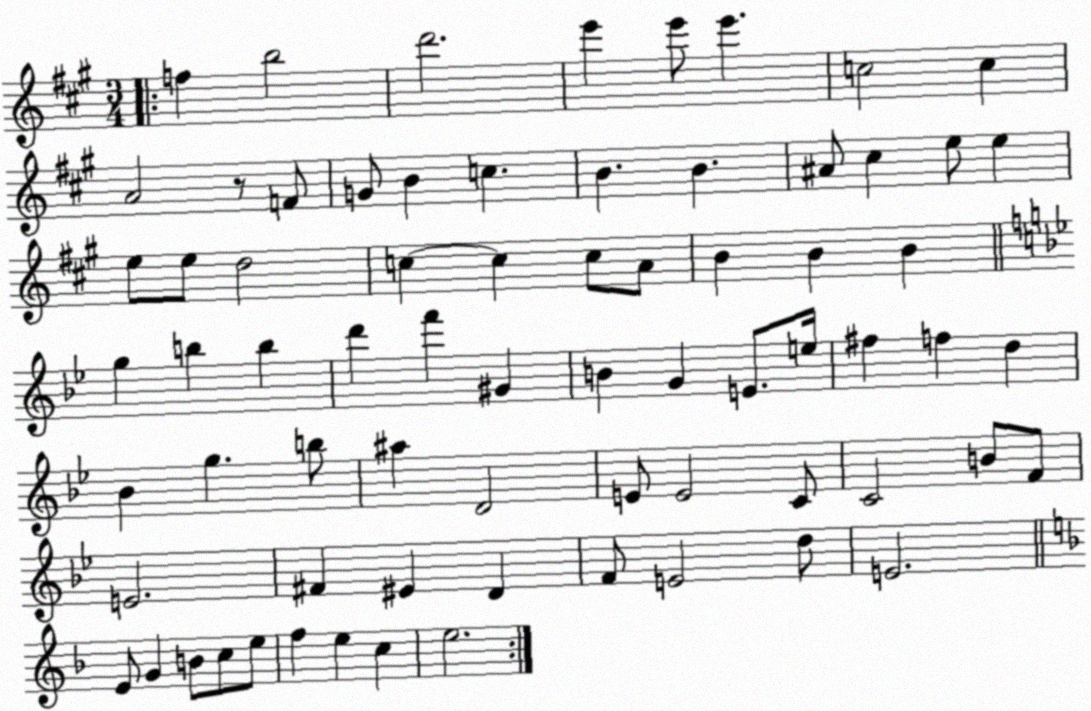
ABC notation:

X:1
T:
M:3/4
L:1/8
K:A
|: =f2 b4 | d'6 | e'2 e' e'3 | =c4 =c2 |
A4 z =F | =G B2 =c3 | B3 B3 | ^A c2 e e2 |
e e d4 | =c2- =c2 =c A | B2 B2 B2 ||
K:Gm
g2 =b2 =b2 | d'2 f'2 ^G2 | =B2 G2 =E3/2 =e/2 | ^f2 =f2 d2 |
B2 g3 =b | ^a2 D4 | =E =E4 C | C4 =B F |
=E6 | ^F2 ^E2 D2 | F =E4 d | =E6 ||
K:Dm
E G2 =B c e | f2 e2 c2 | e6 :|